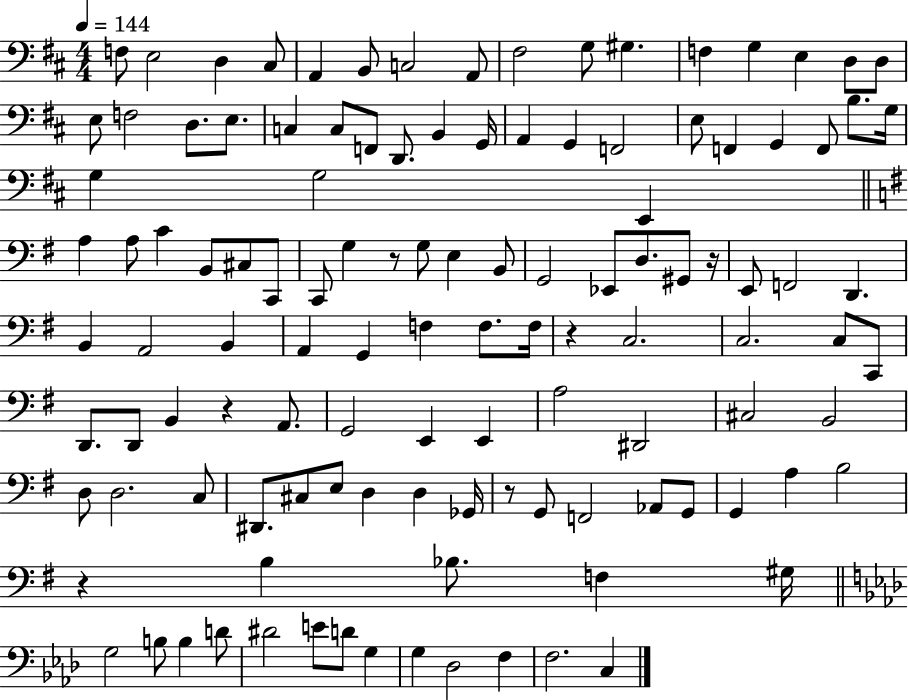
X:1
T:
M:4/4
L:1/8
Q:1/4=144
K:D clef=bass
=F, E,4 D,2 C, | A,,2 B,, =C,4 A,, | F,4 G, ^G,3 | =F,2 G,2 E,2 D, D, |
E, =F,4 D,3/2 E,3/2 | =C,2 =C, =F,, D,,3/2 B,,2 G,,/2 | A,,2 G,,2 =F,,4 | E, =F,,2 G,,2 =F,, B,3/2 G,/2 |
G,2 G,4 E,,2 ||
K:G clef=bass
A,2 A, C2 B,, ^C, =C,, | C,, G,2 z G, E,2 B,, | G,,4 _E,, D,3/2 ^G,, z/2 | E,, =F,,4 D,,3 |
B,,2 A,,4 B,,2 | A,,2 G,,2 =F,2 =F,3/2 =F,/2 | z2 C,6 | C,6 C, C,, |
D,,3/2 D,, B,,2 z2 A,,3/2 | G,,4 E,,2 E,,2 | A,4 ^D,,4 | ^C,4 B,,4 |
D, D,6 C, | ^D,,3/2 ^C, E, =D,2 =D,2 _G,,/2 | z G,, =F,,4 _A,, G,, | G,,2 A,2 B,4 |
z2 B,2 _B,3/2 =F,2 ^G,/2 ||
K:Ab clef=bass
G,4 =B, =B,2 =D | ^D4 =E =D G,2 | G,2 D,4 F,2 | F,6 C,2 |]